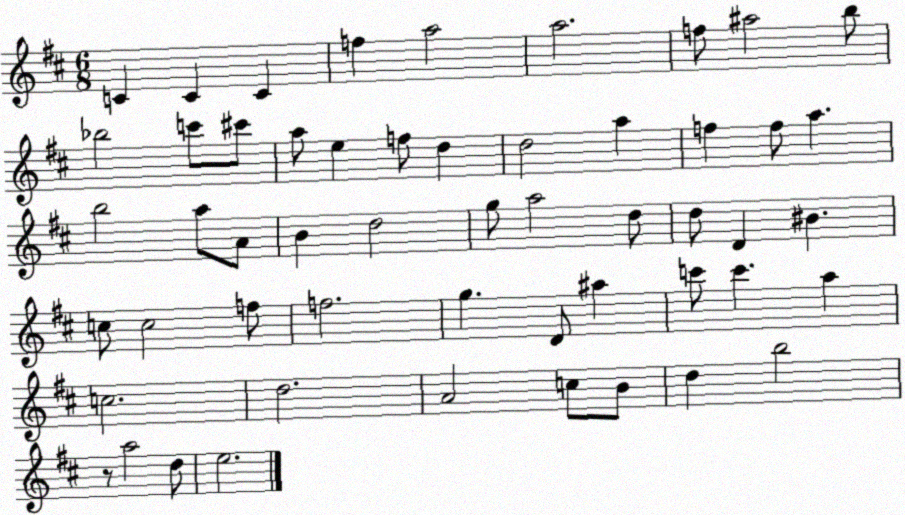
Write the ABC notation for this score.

X:1
T:
M:6/8
L:1/8
K:D
=C2 =C2 =C2 | =f2 a4 | a6 | =f ^a4 b |
_b4 =c' ^c' | a e2 =f d2 | d4 a2 | =f2 =f a3 |
b4 a A | B2 d4 | g a4 d | d D2 ^B3 |
=c =c4 =f | =f6 | g3 D ^a2 | =c' =c'3 a2 |
=c6 | d6 | A4 =c B | d2 b4 |
z a4 d | e6 |]